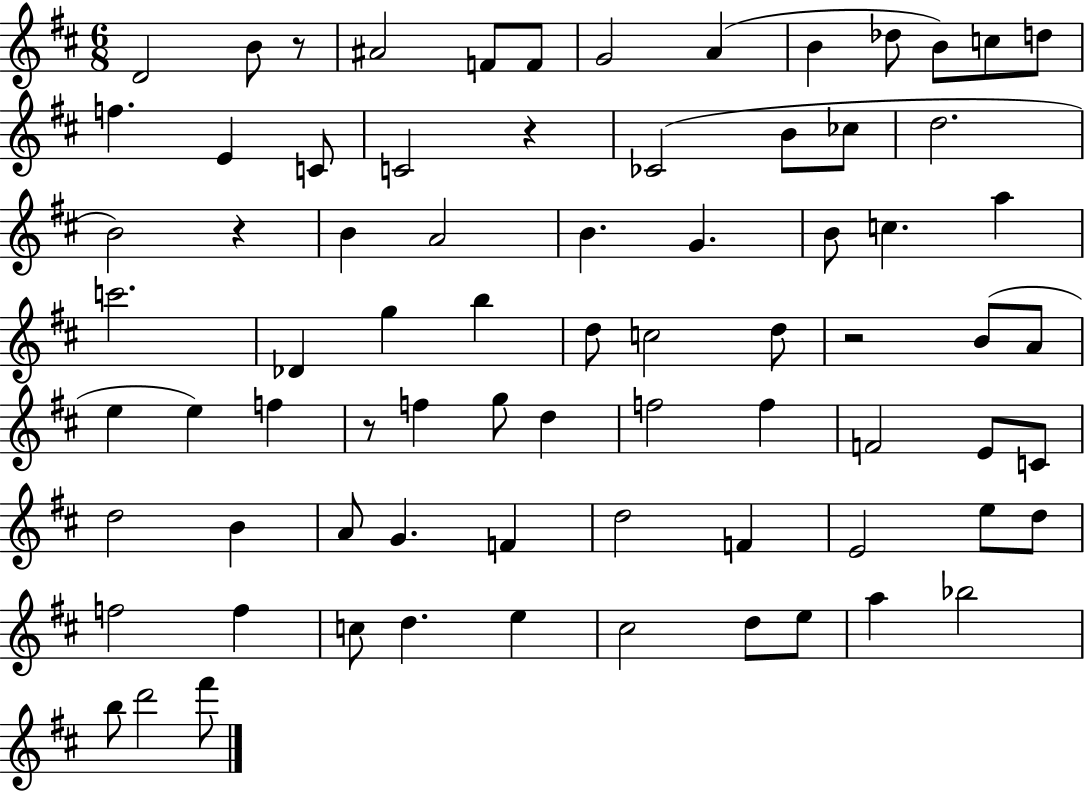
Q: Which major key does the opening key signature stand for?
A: D major